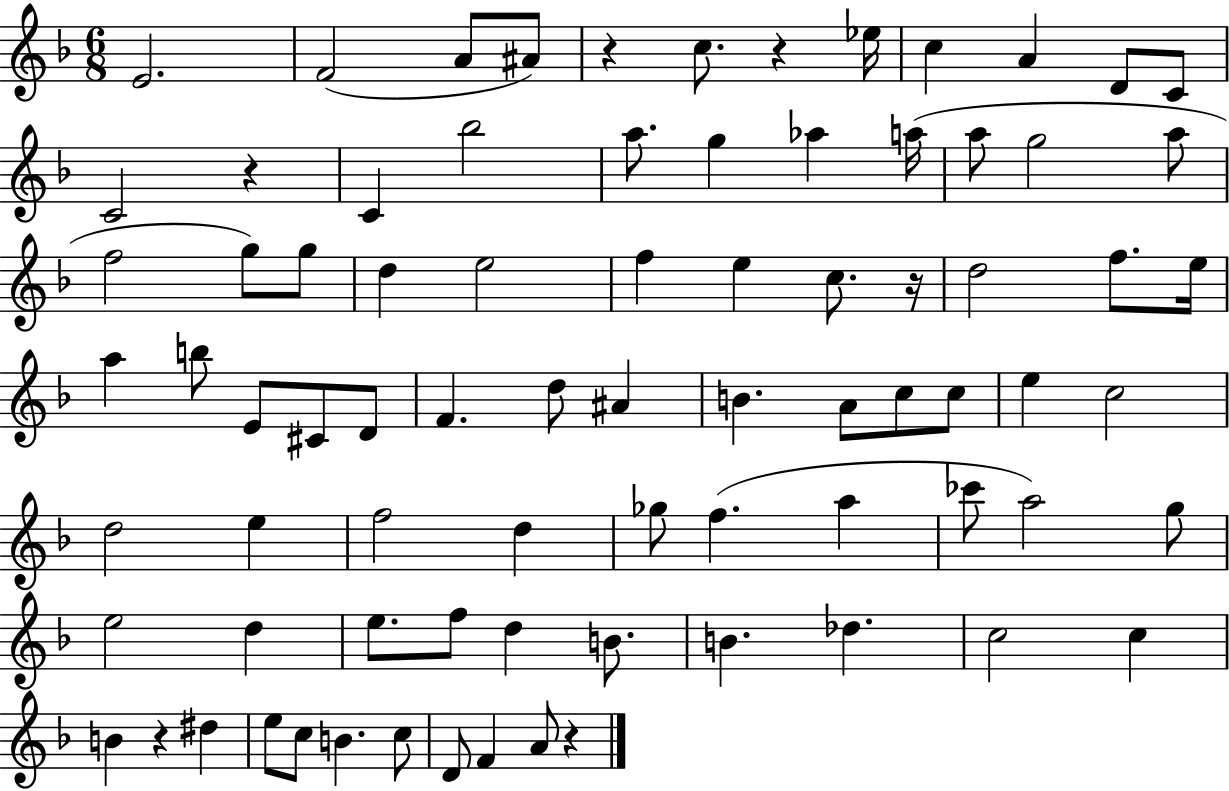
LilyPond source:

{
  \clef treble
  \numericTimeSignature
  \time 6/8
  \key f \major
  e'2. | f'2( a'8 ais'8) | r4 c''8. r4 ees''16 | c''4 a'4 d'8 c'8 | \break c'2 r4 | c'4 bes''2 | a''8. g''4 aes''4 a''16( | a''8 g''2 a''8 | \break f''2 g''8) g''8 | d''4 e''2 | f''4 e''4 c''8. r16 | d''2 f''8. e''16 | \break a''4 b''8 e'8 cis'8 d'8 | f'4. d''8 ais'4 | b'4. a'8 c''8 c''8 | e''4 c''2 | \break d''2 e''4 | f''2 d''4 | ges''8 f''4.( a''4 | ces'''8 a''2) g''8 | \break e''2 d''4 | e''8. f''8 d''4 b'8. | b'4. des''4. | c''2 c''4 | \break b'4 r4 dis''4 | e''8 c''8 b'4. c''8 | d'8 f'4 a'8 r4 | \bar "|."
}